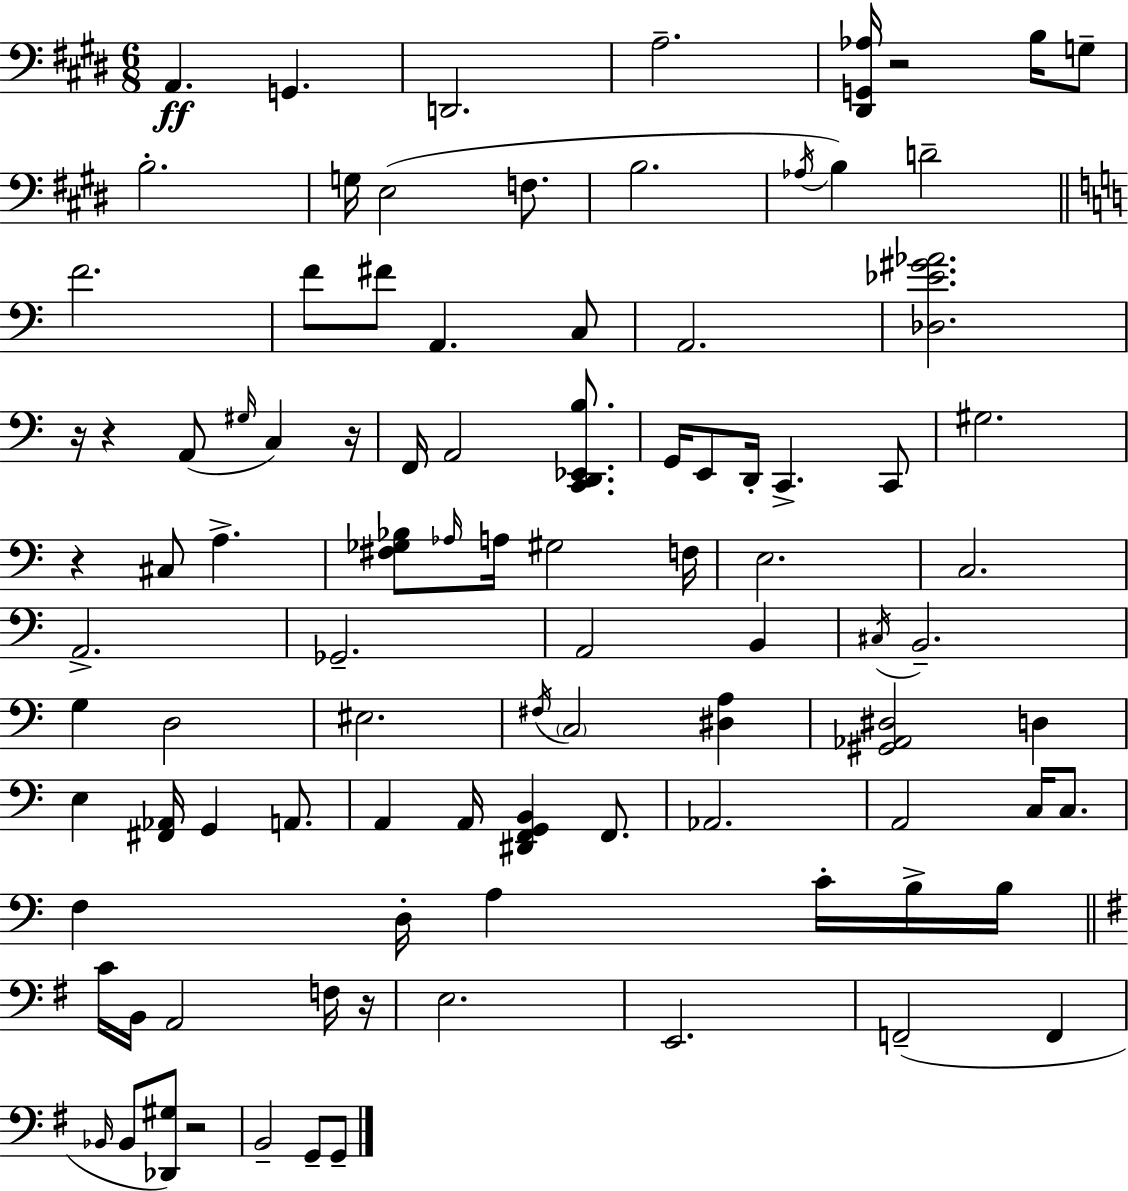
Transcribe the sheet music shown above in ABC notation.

X:1
T:
M:6/8
L:1/8
K:E clef=bass
!ff!A,,3 =G,,3 | =D,,6 | !tenuto!A,6 | [D,,=G,,_A,]/2 z4 B,/2 !tenuto!=G, |
.B,6 | =G,/2 (E,4 =F,3/2 | B,6 | {/_A,/2} B,2) !tenuto!=D4 ||
K:Am clef=bass
F6 | F ^F A,,3 C, | A,,6 | [_D,_E^G_A]6 |
z/2 z2 (A,, {^G,/2} C,2) z/2 | F,,/2 A,,4 [C,,D,,_E,,B,]3/2 | G,,/2 E,, .D,,/2 !accent!C,,3 C,, | ^G,6 |
z2 ^C, !accent!A,3 | [^F,_G,_B,] {_A,/2} =A,/2 ^G,4 =F,/2 | E,6 | C,6 |
!accent!A,,6 | !tenuto!_G,,6 | A,,4 B,,2 | {/^C,/2} !tenuto!B,,6 |
G,2 D,4 | ^E,6 | {/^F,/2} C,4 [^D,A,]2 | [^G,,_A,,^D,]4 =D,2 |
E,2 [^F,,_A,,]/2 G,,2 =A,,3/2 | A,,2 A,,/2 [^D,,F,,G,,B,,]2 F,,3/2 | _A,,6 | A,,4 C,/2 C,3/2 |
F,2 .D,/2 A,2 .C/2 !accent!B,/2 B,/2 ||
K:G clef=bass
C/2 B,,/2 A,,4 =F,/2 z/2 | E,6 | E,,6 | (!tenuto!=F,,4 =F,,2 |
{_B,,/2} _B,, [_D,,^G,]) z4 | !tenuto!B,,4 !tenuto!G,, !tenuto!G,, |]